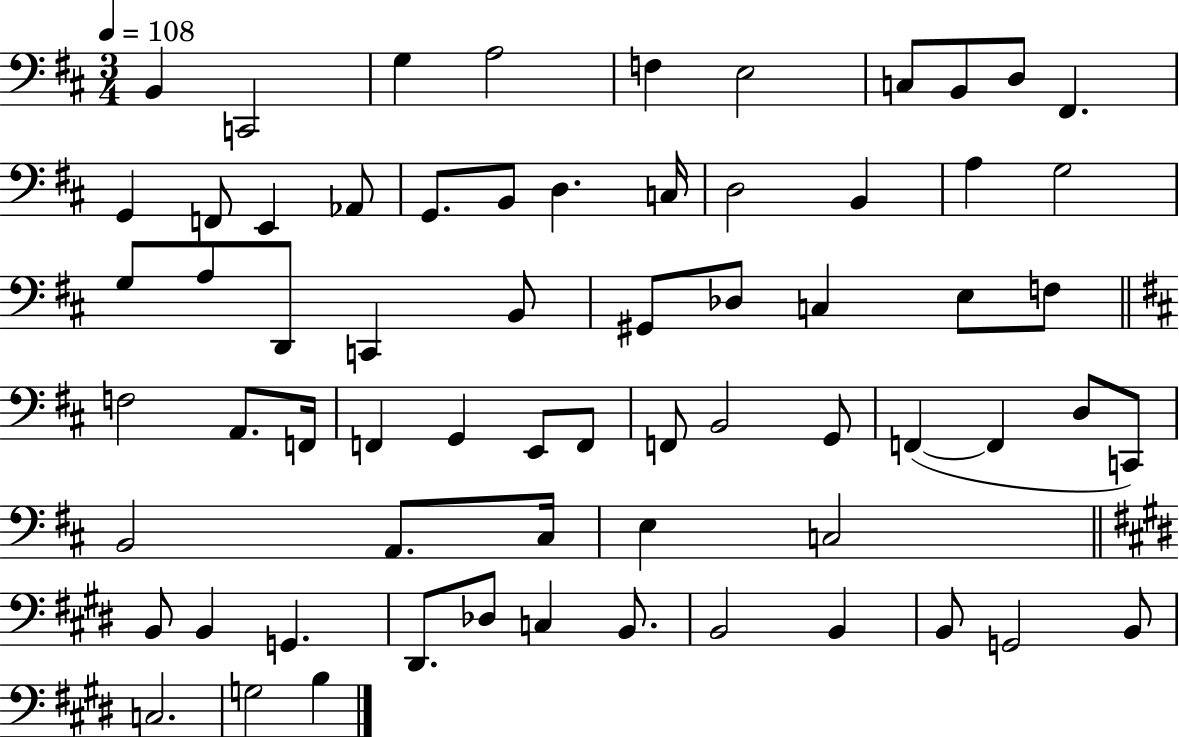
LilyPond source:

{
  \clef bass
  \numericTimeSignature
  \time 3/4
  \key d \major
  \tempo 4 = 108
  b,4 c,2 | g4 a2 | f4 e2 | c8 b,8 d8 fis,4. | \break g,4 f,8 e,4 aes,8 | g,8. b,8 d4. c16 | d2 b,4 | a4 g2 | \break g8 a8 d,8 c,4 b,8 | gis,8 des8 c4 e8 f8 | \bar "||" \break \key d \major f2 a,8. f,16 | f,4 g,4 e,8 f,8 | f,8 b,2 g,8 | f,4~( f,4 d8 c,8) | \break b,2 a,8. cis16 | e4 c2 | \bar "||" \break \key e \major b,8 b,4 g,4. | dis,8. des8 c4 b,8. | b,2 b,4 | b,8 g,2 b,8 | \break c2. | g2 b4 | \bar "|."
}